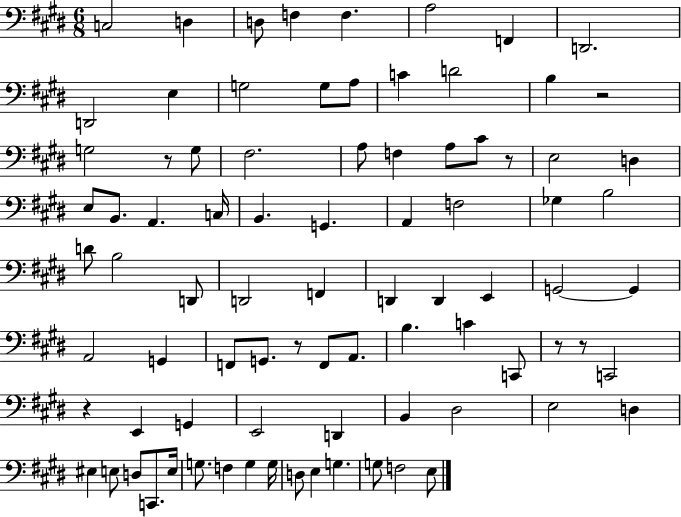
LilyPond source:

{
  \clef bass
  \numericTimeSignature
  \time 6/8
  \key e \major
  c2 d4 | d8 f4 f4. | a2 f,4 | d,2. | \break d,2 e4 | g2 g8 a8 | c'4 d'2 | b4 r2 | \break g2 r8 g8 | fis2. | a8 f4 a8 cis'8 r8 | e2 d4 | \break e8 b,8. a,4. c16 | b,4. g,4. | a,4 f2 | ges4 b2 | \break d'8 b2 d,8 | d,2 f,4 | d,4 d,4 e,4 | g,2~ g,4 | \break a,2 g,4 | f,8 g,8. r8 f,8 a,8. | b4. c'4 c,8 | r8 r8 c,2 | \break r4 e,4 g,4 | e,2 d,4 | b,4 dis2 | e2 d4 | \break eis4 e8 d8 c,8. e16 | g8. f4 g4 g16 | d8 e4 g4. | g8 f2 e8 | \break \bar "|."
}